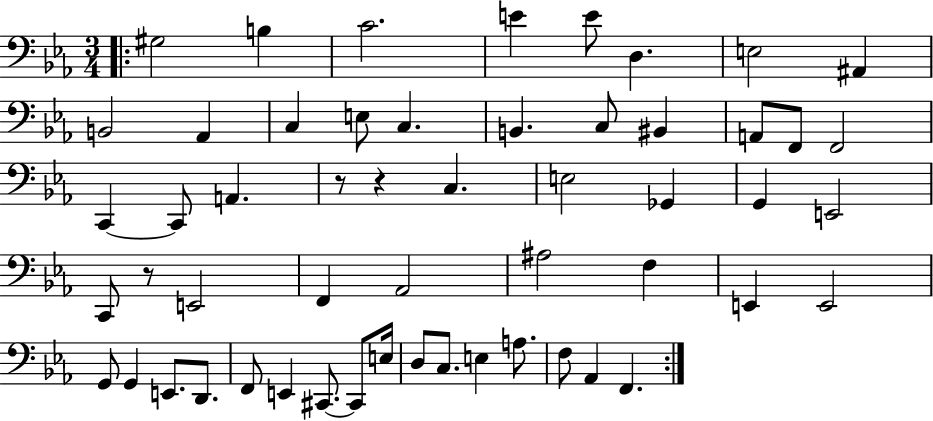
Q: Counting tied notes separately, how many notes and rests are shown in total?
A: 54